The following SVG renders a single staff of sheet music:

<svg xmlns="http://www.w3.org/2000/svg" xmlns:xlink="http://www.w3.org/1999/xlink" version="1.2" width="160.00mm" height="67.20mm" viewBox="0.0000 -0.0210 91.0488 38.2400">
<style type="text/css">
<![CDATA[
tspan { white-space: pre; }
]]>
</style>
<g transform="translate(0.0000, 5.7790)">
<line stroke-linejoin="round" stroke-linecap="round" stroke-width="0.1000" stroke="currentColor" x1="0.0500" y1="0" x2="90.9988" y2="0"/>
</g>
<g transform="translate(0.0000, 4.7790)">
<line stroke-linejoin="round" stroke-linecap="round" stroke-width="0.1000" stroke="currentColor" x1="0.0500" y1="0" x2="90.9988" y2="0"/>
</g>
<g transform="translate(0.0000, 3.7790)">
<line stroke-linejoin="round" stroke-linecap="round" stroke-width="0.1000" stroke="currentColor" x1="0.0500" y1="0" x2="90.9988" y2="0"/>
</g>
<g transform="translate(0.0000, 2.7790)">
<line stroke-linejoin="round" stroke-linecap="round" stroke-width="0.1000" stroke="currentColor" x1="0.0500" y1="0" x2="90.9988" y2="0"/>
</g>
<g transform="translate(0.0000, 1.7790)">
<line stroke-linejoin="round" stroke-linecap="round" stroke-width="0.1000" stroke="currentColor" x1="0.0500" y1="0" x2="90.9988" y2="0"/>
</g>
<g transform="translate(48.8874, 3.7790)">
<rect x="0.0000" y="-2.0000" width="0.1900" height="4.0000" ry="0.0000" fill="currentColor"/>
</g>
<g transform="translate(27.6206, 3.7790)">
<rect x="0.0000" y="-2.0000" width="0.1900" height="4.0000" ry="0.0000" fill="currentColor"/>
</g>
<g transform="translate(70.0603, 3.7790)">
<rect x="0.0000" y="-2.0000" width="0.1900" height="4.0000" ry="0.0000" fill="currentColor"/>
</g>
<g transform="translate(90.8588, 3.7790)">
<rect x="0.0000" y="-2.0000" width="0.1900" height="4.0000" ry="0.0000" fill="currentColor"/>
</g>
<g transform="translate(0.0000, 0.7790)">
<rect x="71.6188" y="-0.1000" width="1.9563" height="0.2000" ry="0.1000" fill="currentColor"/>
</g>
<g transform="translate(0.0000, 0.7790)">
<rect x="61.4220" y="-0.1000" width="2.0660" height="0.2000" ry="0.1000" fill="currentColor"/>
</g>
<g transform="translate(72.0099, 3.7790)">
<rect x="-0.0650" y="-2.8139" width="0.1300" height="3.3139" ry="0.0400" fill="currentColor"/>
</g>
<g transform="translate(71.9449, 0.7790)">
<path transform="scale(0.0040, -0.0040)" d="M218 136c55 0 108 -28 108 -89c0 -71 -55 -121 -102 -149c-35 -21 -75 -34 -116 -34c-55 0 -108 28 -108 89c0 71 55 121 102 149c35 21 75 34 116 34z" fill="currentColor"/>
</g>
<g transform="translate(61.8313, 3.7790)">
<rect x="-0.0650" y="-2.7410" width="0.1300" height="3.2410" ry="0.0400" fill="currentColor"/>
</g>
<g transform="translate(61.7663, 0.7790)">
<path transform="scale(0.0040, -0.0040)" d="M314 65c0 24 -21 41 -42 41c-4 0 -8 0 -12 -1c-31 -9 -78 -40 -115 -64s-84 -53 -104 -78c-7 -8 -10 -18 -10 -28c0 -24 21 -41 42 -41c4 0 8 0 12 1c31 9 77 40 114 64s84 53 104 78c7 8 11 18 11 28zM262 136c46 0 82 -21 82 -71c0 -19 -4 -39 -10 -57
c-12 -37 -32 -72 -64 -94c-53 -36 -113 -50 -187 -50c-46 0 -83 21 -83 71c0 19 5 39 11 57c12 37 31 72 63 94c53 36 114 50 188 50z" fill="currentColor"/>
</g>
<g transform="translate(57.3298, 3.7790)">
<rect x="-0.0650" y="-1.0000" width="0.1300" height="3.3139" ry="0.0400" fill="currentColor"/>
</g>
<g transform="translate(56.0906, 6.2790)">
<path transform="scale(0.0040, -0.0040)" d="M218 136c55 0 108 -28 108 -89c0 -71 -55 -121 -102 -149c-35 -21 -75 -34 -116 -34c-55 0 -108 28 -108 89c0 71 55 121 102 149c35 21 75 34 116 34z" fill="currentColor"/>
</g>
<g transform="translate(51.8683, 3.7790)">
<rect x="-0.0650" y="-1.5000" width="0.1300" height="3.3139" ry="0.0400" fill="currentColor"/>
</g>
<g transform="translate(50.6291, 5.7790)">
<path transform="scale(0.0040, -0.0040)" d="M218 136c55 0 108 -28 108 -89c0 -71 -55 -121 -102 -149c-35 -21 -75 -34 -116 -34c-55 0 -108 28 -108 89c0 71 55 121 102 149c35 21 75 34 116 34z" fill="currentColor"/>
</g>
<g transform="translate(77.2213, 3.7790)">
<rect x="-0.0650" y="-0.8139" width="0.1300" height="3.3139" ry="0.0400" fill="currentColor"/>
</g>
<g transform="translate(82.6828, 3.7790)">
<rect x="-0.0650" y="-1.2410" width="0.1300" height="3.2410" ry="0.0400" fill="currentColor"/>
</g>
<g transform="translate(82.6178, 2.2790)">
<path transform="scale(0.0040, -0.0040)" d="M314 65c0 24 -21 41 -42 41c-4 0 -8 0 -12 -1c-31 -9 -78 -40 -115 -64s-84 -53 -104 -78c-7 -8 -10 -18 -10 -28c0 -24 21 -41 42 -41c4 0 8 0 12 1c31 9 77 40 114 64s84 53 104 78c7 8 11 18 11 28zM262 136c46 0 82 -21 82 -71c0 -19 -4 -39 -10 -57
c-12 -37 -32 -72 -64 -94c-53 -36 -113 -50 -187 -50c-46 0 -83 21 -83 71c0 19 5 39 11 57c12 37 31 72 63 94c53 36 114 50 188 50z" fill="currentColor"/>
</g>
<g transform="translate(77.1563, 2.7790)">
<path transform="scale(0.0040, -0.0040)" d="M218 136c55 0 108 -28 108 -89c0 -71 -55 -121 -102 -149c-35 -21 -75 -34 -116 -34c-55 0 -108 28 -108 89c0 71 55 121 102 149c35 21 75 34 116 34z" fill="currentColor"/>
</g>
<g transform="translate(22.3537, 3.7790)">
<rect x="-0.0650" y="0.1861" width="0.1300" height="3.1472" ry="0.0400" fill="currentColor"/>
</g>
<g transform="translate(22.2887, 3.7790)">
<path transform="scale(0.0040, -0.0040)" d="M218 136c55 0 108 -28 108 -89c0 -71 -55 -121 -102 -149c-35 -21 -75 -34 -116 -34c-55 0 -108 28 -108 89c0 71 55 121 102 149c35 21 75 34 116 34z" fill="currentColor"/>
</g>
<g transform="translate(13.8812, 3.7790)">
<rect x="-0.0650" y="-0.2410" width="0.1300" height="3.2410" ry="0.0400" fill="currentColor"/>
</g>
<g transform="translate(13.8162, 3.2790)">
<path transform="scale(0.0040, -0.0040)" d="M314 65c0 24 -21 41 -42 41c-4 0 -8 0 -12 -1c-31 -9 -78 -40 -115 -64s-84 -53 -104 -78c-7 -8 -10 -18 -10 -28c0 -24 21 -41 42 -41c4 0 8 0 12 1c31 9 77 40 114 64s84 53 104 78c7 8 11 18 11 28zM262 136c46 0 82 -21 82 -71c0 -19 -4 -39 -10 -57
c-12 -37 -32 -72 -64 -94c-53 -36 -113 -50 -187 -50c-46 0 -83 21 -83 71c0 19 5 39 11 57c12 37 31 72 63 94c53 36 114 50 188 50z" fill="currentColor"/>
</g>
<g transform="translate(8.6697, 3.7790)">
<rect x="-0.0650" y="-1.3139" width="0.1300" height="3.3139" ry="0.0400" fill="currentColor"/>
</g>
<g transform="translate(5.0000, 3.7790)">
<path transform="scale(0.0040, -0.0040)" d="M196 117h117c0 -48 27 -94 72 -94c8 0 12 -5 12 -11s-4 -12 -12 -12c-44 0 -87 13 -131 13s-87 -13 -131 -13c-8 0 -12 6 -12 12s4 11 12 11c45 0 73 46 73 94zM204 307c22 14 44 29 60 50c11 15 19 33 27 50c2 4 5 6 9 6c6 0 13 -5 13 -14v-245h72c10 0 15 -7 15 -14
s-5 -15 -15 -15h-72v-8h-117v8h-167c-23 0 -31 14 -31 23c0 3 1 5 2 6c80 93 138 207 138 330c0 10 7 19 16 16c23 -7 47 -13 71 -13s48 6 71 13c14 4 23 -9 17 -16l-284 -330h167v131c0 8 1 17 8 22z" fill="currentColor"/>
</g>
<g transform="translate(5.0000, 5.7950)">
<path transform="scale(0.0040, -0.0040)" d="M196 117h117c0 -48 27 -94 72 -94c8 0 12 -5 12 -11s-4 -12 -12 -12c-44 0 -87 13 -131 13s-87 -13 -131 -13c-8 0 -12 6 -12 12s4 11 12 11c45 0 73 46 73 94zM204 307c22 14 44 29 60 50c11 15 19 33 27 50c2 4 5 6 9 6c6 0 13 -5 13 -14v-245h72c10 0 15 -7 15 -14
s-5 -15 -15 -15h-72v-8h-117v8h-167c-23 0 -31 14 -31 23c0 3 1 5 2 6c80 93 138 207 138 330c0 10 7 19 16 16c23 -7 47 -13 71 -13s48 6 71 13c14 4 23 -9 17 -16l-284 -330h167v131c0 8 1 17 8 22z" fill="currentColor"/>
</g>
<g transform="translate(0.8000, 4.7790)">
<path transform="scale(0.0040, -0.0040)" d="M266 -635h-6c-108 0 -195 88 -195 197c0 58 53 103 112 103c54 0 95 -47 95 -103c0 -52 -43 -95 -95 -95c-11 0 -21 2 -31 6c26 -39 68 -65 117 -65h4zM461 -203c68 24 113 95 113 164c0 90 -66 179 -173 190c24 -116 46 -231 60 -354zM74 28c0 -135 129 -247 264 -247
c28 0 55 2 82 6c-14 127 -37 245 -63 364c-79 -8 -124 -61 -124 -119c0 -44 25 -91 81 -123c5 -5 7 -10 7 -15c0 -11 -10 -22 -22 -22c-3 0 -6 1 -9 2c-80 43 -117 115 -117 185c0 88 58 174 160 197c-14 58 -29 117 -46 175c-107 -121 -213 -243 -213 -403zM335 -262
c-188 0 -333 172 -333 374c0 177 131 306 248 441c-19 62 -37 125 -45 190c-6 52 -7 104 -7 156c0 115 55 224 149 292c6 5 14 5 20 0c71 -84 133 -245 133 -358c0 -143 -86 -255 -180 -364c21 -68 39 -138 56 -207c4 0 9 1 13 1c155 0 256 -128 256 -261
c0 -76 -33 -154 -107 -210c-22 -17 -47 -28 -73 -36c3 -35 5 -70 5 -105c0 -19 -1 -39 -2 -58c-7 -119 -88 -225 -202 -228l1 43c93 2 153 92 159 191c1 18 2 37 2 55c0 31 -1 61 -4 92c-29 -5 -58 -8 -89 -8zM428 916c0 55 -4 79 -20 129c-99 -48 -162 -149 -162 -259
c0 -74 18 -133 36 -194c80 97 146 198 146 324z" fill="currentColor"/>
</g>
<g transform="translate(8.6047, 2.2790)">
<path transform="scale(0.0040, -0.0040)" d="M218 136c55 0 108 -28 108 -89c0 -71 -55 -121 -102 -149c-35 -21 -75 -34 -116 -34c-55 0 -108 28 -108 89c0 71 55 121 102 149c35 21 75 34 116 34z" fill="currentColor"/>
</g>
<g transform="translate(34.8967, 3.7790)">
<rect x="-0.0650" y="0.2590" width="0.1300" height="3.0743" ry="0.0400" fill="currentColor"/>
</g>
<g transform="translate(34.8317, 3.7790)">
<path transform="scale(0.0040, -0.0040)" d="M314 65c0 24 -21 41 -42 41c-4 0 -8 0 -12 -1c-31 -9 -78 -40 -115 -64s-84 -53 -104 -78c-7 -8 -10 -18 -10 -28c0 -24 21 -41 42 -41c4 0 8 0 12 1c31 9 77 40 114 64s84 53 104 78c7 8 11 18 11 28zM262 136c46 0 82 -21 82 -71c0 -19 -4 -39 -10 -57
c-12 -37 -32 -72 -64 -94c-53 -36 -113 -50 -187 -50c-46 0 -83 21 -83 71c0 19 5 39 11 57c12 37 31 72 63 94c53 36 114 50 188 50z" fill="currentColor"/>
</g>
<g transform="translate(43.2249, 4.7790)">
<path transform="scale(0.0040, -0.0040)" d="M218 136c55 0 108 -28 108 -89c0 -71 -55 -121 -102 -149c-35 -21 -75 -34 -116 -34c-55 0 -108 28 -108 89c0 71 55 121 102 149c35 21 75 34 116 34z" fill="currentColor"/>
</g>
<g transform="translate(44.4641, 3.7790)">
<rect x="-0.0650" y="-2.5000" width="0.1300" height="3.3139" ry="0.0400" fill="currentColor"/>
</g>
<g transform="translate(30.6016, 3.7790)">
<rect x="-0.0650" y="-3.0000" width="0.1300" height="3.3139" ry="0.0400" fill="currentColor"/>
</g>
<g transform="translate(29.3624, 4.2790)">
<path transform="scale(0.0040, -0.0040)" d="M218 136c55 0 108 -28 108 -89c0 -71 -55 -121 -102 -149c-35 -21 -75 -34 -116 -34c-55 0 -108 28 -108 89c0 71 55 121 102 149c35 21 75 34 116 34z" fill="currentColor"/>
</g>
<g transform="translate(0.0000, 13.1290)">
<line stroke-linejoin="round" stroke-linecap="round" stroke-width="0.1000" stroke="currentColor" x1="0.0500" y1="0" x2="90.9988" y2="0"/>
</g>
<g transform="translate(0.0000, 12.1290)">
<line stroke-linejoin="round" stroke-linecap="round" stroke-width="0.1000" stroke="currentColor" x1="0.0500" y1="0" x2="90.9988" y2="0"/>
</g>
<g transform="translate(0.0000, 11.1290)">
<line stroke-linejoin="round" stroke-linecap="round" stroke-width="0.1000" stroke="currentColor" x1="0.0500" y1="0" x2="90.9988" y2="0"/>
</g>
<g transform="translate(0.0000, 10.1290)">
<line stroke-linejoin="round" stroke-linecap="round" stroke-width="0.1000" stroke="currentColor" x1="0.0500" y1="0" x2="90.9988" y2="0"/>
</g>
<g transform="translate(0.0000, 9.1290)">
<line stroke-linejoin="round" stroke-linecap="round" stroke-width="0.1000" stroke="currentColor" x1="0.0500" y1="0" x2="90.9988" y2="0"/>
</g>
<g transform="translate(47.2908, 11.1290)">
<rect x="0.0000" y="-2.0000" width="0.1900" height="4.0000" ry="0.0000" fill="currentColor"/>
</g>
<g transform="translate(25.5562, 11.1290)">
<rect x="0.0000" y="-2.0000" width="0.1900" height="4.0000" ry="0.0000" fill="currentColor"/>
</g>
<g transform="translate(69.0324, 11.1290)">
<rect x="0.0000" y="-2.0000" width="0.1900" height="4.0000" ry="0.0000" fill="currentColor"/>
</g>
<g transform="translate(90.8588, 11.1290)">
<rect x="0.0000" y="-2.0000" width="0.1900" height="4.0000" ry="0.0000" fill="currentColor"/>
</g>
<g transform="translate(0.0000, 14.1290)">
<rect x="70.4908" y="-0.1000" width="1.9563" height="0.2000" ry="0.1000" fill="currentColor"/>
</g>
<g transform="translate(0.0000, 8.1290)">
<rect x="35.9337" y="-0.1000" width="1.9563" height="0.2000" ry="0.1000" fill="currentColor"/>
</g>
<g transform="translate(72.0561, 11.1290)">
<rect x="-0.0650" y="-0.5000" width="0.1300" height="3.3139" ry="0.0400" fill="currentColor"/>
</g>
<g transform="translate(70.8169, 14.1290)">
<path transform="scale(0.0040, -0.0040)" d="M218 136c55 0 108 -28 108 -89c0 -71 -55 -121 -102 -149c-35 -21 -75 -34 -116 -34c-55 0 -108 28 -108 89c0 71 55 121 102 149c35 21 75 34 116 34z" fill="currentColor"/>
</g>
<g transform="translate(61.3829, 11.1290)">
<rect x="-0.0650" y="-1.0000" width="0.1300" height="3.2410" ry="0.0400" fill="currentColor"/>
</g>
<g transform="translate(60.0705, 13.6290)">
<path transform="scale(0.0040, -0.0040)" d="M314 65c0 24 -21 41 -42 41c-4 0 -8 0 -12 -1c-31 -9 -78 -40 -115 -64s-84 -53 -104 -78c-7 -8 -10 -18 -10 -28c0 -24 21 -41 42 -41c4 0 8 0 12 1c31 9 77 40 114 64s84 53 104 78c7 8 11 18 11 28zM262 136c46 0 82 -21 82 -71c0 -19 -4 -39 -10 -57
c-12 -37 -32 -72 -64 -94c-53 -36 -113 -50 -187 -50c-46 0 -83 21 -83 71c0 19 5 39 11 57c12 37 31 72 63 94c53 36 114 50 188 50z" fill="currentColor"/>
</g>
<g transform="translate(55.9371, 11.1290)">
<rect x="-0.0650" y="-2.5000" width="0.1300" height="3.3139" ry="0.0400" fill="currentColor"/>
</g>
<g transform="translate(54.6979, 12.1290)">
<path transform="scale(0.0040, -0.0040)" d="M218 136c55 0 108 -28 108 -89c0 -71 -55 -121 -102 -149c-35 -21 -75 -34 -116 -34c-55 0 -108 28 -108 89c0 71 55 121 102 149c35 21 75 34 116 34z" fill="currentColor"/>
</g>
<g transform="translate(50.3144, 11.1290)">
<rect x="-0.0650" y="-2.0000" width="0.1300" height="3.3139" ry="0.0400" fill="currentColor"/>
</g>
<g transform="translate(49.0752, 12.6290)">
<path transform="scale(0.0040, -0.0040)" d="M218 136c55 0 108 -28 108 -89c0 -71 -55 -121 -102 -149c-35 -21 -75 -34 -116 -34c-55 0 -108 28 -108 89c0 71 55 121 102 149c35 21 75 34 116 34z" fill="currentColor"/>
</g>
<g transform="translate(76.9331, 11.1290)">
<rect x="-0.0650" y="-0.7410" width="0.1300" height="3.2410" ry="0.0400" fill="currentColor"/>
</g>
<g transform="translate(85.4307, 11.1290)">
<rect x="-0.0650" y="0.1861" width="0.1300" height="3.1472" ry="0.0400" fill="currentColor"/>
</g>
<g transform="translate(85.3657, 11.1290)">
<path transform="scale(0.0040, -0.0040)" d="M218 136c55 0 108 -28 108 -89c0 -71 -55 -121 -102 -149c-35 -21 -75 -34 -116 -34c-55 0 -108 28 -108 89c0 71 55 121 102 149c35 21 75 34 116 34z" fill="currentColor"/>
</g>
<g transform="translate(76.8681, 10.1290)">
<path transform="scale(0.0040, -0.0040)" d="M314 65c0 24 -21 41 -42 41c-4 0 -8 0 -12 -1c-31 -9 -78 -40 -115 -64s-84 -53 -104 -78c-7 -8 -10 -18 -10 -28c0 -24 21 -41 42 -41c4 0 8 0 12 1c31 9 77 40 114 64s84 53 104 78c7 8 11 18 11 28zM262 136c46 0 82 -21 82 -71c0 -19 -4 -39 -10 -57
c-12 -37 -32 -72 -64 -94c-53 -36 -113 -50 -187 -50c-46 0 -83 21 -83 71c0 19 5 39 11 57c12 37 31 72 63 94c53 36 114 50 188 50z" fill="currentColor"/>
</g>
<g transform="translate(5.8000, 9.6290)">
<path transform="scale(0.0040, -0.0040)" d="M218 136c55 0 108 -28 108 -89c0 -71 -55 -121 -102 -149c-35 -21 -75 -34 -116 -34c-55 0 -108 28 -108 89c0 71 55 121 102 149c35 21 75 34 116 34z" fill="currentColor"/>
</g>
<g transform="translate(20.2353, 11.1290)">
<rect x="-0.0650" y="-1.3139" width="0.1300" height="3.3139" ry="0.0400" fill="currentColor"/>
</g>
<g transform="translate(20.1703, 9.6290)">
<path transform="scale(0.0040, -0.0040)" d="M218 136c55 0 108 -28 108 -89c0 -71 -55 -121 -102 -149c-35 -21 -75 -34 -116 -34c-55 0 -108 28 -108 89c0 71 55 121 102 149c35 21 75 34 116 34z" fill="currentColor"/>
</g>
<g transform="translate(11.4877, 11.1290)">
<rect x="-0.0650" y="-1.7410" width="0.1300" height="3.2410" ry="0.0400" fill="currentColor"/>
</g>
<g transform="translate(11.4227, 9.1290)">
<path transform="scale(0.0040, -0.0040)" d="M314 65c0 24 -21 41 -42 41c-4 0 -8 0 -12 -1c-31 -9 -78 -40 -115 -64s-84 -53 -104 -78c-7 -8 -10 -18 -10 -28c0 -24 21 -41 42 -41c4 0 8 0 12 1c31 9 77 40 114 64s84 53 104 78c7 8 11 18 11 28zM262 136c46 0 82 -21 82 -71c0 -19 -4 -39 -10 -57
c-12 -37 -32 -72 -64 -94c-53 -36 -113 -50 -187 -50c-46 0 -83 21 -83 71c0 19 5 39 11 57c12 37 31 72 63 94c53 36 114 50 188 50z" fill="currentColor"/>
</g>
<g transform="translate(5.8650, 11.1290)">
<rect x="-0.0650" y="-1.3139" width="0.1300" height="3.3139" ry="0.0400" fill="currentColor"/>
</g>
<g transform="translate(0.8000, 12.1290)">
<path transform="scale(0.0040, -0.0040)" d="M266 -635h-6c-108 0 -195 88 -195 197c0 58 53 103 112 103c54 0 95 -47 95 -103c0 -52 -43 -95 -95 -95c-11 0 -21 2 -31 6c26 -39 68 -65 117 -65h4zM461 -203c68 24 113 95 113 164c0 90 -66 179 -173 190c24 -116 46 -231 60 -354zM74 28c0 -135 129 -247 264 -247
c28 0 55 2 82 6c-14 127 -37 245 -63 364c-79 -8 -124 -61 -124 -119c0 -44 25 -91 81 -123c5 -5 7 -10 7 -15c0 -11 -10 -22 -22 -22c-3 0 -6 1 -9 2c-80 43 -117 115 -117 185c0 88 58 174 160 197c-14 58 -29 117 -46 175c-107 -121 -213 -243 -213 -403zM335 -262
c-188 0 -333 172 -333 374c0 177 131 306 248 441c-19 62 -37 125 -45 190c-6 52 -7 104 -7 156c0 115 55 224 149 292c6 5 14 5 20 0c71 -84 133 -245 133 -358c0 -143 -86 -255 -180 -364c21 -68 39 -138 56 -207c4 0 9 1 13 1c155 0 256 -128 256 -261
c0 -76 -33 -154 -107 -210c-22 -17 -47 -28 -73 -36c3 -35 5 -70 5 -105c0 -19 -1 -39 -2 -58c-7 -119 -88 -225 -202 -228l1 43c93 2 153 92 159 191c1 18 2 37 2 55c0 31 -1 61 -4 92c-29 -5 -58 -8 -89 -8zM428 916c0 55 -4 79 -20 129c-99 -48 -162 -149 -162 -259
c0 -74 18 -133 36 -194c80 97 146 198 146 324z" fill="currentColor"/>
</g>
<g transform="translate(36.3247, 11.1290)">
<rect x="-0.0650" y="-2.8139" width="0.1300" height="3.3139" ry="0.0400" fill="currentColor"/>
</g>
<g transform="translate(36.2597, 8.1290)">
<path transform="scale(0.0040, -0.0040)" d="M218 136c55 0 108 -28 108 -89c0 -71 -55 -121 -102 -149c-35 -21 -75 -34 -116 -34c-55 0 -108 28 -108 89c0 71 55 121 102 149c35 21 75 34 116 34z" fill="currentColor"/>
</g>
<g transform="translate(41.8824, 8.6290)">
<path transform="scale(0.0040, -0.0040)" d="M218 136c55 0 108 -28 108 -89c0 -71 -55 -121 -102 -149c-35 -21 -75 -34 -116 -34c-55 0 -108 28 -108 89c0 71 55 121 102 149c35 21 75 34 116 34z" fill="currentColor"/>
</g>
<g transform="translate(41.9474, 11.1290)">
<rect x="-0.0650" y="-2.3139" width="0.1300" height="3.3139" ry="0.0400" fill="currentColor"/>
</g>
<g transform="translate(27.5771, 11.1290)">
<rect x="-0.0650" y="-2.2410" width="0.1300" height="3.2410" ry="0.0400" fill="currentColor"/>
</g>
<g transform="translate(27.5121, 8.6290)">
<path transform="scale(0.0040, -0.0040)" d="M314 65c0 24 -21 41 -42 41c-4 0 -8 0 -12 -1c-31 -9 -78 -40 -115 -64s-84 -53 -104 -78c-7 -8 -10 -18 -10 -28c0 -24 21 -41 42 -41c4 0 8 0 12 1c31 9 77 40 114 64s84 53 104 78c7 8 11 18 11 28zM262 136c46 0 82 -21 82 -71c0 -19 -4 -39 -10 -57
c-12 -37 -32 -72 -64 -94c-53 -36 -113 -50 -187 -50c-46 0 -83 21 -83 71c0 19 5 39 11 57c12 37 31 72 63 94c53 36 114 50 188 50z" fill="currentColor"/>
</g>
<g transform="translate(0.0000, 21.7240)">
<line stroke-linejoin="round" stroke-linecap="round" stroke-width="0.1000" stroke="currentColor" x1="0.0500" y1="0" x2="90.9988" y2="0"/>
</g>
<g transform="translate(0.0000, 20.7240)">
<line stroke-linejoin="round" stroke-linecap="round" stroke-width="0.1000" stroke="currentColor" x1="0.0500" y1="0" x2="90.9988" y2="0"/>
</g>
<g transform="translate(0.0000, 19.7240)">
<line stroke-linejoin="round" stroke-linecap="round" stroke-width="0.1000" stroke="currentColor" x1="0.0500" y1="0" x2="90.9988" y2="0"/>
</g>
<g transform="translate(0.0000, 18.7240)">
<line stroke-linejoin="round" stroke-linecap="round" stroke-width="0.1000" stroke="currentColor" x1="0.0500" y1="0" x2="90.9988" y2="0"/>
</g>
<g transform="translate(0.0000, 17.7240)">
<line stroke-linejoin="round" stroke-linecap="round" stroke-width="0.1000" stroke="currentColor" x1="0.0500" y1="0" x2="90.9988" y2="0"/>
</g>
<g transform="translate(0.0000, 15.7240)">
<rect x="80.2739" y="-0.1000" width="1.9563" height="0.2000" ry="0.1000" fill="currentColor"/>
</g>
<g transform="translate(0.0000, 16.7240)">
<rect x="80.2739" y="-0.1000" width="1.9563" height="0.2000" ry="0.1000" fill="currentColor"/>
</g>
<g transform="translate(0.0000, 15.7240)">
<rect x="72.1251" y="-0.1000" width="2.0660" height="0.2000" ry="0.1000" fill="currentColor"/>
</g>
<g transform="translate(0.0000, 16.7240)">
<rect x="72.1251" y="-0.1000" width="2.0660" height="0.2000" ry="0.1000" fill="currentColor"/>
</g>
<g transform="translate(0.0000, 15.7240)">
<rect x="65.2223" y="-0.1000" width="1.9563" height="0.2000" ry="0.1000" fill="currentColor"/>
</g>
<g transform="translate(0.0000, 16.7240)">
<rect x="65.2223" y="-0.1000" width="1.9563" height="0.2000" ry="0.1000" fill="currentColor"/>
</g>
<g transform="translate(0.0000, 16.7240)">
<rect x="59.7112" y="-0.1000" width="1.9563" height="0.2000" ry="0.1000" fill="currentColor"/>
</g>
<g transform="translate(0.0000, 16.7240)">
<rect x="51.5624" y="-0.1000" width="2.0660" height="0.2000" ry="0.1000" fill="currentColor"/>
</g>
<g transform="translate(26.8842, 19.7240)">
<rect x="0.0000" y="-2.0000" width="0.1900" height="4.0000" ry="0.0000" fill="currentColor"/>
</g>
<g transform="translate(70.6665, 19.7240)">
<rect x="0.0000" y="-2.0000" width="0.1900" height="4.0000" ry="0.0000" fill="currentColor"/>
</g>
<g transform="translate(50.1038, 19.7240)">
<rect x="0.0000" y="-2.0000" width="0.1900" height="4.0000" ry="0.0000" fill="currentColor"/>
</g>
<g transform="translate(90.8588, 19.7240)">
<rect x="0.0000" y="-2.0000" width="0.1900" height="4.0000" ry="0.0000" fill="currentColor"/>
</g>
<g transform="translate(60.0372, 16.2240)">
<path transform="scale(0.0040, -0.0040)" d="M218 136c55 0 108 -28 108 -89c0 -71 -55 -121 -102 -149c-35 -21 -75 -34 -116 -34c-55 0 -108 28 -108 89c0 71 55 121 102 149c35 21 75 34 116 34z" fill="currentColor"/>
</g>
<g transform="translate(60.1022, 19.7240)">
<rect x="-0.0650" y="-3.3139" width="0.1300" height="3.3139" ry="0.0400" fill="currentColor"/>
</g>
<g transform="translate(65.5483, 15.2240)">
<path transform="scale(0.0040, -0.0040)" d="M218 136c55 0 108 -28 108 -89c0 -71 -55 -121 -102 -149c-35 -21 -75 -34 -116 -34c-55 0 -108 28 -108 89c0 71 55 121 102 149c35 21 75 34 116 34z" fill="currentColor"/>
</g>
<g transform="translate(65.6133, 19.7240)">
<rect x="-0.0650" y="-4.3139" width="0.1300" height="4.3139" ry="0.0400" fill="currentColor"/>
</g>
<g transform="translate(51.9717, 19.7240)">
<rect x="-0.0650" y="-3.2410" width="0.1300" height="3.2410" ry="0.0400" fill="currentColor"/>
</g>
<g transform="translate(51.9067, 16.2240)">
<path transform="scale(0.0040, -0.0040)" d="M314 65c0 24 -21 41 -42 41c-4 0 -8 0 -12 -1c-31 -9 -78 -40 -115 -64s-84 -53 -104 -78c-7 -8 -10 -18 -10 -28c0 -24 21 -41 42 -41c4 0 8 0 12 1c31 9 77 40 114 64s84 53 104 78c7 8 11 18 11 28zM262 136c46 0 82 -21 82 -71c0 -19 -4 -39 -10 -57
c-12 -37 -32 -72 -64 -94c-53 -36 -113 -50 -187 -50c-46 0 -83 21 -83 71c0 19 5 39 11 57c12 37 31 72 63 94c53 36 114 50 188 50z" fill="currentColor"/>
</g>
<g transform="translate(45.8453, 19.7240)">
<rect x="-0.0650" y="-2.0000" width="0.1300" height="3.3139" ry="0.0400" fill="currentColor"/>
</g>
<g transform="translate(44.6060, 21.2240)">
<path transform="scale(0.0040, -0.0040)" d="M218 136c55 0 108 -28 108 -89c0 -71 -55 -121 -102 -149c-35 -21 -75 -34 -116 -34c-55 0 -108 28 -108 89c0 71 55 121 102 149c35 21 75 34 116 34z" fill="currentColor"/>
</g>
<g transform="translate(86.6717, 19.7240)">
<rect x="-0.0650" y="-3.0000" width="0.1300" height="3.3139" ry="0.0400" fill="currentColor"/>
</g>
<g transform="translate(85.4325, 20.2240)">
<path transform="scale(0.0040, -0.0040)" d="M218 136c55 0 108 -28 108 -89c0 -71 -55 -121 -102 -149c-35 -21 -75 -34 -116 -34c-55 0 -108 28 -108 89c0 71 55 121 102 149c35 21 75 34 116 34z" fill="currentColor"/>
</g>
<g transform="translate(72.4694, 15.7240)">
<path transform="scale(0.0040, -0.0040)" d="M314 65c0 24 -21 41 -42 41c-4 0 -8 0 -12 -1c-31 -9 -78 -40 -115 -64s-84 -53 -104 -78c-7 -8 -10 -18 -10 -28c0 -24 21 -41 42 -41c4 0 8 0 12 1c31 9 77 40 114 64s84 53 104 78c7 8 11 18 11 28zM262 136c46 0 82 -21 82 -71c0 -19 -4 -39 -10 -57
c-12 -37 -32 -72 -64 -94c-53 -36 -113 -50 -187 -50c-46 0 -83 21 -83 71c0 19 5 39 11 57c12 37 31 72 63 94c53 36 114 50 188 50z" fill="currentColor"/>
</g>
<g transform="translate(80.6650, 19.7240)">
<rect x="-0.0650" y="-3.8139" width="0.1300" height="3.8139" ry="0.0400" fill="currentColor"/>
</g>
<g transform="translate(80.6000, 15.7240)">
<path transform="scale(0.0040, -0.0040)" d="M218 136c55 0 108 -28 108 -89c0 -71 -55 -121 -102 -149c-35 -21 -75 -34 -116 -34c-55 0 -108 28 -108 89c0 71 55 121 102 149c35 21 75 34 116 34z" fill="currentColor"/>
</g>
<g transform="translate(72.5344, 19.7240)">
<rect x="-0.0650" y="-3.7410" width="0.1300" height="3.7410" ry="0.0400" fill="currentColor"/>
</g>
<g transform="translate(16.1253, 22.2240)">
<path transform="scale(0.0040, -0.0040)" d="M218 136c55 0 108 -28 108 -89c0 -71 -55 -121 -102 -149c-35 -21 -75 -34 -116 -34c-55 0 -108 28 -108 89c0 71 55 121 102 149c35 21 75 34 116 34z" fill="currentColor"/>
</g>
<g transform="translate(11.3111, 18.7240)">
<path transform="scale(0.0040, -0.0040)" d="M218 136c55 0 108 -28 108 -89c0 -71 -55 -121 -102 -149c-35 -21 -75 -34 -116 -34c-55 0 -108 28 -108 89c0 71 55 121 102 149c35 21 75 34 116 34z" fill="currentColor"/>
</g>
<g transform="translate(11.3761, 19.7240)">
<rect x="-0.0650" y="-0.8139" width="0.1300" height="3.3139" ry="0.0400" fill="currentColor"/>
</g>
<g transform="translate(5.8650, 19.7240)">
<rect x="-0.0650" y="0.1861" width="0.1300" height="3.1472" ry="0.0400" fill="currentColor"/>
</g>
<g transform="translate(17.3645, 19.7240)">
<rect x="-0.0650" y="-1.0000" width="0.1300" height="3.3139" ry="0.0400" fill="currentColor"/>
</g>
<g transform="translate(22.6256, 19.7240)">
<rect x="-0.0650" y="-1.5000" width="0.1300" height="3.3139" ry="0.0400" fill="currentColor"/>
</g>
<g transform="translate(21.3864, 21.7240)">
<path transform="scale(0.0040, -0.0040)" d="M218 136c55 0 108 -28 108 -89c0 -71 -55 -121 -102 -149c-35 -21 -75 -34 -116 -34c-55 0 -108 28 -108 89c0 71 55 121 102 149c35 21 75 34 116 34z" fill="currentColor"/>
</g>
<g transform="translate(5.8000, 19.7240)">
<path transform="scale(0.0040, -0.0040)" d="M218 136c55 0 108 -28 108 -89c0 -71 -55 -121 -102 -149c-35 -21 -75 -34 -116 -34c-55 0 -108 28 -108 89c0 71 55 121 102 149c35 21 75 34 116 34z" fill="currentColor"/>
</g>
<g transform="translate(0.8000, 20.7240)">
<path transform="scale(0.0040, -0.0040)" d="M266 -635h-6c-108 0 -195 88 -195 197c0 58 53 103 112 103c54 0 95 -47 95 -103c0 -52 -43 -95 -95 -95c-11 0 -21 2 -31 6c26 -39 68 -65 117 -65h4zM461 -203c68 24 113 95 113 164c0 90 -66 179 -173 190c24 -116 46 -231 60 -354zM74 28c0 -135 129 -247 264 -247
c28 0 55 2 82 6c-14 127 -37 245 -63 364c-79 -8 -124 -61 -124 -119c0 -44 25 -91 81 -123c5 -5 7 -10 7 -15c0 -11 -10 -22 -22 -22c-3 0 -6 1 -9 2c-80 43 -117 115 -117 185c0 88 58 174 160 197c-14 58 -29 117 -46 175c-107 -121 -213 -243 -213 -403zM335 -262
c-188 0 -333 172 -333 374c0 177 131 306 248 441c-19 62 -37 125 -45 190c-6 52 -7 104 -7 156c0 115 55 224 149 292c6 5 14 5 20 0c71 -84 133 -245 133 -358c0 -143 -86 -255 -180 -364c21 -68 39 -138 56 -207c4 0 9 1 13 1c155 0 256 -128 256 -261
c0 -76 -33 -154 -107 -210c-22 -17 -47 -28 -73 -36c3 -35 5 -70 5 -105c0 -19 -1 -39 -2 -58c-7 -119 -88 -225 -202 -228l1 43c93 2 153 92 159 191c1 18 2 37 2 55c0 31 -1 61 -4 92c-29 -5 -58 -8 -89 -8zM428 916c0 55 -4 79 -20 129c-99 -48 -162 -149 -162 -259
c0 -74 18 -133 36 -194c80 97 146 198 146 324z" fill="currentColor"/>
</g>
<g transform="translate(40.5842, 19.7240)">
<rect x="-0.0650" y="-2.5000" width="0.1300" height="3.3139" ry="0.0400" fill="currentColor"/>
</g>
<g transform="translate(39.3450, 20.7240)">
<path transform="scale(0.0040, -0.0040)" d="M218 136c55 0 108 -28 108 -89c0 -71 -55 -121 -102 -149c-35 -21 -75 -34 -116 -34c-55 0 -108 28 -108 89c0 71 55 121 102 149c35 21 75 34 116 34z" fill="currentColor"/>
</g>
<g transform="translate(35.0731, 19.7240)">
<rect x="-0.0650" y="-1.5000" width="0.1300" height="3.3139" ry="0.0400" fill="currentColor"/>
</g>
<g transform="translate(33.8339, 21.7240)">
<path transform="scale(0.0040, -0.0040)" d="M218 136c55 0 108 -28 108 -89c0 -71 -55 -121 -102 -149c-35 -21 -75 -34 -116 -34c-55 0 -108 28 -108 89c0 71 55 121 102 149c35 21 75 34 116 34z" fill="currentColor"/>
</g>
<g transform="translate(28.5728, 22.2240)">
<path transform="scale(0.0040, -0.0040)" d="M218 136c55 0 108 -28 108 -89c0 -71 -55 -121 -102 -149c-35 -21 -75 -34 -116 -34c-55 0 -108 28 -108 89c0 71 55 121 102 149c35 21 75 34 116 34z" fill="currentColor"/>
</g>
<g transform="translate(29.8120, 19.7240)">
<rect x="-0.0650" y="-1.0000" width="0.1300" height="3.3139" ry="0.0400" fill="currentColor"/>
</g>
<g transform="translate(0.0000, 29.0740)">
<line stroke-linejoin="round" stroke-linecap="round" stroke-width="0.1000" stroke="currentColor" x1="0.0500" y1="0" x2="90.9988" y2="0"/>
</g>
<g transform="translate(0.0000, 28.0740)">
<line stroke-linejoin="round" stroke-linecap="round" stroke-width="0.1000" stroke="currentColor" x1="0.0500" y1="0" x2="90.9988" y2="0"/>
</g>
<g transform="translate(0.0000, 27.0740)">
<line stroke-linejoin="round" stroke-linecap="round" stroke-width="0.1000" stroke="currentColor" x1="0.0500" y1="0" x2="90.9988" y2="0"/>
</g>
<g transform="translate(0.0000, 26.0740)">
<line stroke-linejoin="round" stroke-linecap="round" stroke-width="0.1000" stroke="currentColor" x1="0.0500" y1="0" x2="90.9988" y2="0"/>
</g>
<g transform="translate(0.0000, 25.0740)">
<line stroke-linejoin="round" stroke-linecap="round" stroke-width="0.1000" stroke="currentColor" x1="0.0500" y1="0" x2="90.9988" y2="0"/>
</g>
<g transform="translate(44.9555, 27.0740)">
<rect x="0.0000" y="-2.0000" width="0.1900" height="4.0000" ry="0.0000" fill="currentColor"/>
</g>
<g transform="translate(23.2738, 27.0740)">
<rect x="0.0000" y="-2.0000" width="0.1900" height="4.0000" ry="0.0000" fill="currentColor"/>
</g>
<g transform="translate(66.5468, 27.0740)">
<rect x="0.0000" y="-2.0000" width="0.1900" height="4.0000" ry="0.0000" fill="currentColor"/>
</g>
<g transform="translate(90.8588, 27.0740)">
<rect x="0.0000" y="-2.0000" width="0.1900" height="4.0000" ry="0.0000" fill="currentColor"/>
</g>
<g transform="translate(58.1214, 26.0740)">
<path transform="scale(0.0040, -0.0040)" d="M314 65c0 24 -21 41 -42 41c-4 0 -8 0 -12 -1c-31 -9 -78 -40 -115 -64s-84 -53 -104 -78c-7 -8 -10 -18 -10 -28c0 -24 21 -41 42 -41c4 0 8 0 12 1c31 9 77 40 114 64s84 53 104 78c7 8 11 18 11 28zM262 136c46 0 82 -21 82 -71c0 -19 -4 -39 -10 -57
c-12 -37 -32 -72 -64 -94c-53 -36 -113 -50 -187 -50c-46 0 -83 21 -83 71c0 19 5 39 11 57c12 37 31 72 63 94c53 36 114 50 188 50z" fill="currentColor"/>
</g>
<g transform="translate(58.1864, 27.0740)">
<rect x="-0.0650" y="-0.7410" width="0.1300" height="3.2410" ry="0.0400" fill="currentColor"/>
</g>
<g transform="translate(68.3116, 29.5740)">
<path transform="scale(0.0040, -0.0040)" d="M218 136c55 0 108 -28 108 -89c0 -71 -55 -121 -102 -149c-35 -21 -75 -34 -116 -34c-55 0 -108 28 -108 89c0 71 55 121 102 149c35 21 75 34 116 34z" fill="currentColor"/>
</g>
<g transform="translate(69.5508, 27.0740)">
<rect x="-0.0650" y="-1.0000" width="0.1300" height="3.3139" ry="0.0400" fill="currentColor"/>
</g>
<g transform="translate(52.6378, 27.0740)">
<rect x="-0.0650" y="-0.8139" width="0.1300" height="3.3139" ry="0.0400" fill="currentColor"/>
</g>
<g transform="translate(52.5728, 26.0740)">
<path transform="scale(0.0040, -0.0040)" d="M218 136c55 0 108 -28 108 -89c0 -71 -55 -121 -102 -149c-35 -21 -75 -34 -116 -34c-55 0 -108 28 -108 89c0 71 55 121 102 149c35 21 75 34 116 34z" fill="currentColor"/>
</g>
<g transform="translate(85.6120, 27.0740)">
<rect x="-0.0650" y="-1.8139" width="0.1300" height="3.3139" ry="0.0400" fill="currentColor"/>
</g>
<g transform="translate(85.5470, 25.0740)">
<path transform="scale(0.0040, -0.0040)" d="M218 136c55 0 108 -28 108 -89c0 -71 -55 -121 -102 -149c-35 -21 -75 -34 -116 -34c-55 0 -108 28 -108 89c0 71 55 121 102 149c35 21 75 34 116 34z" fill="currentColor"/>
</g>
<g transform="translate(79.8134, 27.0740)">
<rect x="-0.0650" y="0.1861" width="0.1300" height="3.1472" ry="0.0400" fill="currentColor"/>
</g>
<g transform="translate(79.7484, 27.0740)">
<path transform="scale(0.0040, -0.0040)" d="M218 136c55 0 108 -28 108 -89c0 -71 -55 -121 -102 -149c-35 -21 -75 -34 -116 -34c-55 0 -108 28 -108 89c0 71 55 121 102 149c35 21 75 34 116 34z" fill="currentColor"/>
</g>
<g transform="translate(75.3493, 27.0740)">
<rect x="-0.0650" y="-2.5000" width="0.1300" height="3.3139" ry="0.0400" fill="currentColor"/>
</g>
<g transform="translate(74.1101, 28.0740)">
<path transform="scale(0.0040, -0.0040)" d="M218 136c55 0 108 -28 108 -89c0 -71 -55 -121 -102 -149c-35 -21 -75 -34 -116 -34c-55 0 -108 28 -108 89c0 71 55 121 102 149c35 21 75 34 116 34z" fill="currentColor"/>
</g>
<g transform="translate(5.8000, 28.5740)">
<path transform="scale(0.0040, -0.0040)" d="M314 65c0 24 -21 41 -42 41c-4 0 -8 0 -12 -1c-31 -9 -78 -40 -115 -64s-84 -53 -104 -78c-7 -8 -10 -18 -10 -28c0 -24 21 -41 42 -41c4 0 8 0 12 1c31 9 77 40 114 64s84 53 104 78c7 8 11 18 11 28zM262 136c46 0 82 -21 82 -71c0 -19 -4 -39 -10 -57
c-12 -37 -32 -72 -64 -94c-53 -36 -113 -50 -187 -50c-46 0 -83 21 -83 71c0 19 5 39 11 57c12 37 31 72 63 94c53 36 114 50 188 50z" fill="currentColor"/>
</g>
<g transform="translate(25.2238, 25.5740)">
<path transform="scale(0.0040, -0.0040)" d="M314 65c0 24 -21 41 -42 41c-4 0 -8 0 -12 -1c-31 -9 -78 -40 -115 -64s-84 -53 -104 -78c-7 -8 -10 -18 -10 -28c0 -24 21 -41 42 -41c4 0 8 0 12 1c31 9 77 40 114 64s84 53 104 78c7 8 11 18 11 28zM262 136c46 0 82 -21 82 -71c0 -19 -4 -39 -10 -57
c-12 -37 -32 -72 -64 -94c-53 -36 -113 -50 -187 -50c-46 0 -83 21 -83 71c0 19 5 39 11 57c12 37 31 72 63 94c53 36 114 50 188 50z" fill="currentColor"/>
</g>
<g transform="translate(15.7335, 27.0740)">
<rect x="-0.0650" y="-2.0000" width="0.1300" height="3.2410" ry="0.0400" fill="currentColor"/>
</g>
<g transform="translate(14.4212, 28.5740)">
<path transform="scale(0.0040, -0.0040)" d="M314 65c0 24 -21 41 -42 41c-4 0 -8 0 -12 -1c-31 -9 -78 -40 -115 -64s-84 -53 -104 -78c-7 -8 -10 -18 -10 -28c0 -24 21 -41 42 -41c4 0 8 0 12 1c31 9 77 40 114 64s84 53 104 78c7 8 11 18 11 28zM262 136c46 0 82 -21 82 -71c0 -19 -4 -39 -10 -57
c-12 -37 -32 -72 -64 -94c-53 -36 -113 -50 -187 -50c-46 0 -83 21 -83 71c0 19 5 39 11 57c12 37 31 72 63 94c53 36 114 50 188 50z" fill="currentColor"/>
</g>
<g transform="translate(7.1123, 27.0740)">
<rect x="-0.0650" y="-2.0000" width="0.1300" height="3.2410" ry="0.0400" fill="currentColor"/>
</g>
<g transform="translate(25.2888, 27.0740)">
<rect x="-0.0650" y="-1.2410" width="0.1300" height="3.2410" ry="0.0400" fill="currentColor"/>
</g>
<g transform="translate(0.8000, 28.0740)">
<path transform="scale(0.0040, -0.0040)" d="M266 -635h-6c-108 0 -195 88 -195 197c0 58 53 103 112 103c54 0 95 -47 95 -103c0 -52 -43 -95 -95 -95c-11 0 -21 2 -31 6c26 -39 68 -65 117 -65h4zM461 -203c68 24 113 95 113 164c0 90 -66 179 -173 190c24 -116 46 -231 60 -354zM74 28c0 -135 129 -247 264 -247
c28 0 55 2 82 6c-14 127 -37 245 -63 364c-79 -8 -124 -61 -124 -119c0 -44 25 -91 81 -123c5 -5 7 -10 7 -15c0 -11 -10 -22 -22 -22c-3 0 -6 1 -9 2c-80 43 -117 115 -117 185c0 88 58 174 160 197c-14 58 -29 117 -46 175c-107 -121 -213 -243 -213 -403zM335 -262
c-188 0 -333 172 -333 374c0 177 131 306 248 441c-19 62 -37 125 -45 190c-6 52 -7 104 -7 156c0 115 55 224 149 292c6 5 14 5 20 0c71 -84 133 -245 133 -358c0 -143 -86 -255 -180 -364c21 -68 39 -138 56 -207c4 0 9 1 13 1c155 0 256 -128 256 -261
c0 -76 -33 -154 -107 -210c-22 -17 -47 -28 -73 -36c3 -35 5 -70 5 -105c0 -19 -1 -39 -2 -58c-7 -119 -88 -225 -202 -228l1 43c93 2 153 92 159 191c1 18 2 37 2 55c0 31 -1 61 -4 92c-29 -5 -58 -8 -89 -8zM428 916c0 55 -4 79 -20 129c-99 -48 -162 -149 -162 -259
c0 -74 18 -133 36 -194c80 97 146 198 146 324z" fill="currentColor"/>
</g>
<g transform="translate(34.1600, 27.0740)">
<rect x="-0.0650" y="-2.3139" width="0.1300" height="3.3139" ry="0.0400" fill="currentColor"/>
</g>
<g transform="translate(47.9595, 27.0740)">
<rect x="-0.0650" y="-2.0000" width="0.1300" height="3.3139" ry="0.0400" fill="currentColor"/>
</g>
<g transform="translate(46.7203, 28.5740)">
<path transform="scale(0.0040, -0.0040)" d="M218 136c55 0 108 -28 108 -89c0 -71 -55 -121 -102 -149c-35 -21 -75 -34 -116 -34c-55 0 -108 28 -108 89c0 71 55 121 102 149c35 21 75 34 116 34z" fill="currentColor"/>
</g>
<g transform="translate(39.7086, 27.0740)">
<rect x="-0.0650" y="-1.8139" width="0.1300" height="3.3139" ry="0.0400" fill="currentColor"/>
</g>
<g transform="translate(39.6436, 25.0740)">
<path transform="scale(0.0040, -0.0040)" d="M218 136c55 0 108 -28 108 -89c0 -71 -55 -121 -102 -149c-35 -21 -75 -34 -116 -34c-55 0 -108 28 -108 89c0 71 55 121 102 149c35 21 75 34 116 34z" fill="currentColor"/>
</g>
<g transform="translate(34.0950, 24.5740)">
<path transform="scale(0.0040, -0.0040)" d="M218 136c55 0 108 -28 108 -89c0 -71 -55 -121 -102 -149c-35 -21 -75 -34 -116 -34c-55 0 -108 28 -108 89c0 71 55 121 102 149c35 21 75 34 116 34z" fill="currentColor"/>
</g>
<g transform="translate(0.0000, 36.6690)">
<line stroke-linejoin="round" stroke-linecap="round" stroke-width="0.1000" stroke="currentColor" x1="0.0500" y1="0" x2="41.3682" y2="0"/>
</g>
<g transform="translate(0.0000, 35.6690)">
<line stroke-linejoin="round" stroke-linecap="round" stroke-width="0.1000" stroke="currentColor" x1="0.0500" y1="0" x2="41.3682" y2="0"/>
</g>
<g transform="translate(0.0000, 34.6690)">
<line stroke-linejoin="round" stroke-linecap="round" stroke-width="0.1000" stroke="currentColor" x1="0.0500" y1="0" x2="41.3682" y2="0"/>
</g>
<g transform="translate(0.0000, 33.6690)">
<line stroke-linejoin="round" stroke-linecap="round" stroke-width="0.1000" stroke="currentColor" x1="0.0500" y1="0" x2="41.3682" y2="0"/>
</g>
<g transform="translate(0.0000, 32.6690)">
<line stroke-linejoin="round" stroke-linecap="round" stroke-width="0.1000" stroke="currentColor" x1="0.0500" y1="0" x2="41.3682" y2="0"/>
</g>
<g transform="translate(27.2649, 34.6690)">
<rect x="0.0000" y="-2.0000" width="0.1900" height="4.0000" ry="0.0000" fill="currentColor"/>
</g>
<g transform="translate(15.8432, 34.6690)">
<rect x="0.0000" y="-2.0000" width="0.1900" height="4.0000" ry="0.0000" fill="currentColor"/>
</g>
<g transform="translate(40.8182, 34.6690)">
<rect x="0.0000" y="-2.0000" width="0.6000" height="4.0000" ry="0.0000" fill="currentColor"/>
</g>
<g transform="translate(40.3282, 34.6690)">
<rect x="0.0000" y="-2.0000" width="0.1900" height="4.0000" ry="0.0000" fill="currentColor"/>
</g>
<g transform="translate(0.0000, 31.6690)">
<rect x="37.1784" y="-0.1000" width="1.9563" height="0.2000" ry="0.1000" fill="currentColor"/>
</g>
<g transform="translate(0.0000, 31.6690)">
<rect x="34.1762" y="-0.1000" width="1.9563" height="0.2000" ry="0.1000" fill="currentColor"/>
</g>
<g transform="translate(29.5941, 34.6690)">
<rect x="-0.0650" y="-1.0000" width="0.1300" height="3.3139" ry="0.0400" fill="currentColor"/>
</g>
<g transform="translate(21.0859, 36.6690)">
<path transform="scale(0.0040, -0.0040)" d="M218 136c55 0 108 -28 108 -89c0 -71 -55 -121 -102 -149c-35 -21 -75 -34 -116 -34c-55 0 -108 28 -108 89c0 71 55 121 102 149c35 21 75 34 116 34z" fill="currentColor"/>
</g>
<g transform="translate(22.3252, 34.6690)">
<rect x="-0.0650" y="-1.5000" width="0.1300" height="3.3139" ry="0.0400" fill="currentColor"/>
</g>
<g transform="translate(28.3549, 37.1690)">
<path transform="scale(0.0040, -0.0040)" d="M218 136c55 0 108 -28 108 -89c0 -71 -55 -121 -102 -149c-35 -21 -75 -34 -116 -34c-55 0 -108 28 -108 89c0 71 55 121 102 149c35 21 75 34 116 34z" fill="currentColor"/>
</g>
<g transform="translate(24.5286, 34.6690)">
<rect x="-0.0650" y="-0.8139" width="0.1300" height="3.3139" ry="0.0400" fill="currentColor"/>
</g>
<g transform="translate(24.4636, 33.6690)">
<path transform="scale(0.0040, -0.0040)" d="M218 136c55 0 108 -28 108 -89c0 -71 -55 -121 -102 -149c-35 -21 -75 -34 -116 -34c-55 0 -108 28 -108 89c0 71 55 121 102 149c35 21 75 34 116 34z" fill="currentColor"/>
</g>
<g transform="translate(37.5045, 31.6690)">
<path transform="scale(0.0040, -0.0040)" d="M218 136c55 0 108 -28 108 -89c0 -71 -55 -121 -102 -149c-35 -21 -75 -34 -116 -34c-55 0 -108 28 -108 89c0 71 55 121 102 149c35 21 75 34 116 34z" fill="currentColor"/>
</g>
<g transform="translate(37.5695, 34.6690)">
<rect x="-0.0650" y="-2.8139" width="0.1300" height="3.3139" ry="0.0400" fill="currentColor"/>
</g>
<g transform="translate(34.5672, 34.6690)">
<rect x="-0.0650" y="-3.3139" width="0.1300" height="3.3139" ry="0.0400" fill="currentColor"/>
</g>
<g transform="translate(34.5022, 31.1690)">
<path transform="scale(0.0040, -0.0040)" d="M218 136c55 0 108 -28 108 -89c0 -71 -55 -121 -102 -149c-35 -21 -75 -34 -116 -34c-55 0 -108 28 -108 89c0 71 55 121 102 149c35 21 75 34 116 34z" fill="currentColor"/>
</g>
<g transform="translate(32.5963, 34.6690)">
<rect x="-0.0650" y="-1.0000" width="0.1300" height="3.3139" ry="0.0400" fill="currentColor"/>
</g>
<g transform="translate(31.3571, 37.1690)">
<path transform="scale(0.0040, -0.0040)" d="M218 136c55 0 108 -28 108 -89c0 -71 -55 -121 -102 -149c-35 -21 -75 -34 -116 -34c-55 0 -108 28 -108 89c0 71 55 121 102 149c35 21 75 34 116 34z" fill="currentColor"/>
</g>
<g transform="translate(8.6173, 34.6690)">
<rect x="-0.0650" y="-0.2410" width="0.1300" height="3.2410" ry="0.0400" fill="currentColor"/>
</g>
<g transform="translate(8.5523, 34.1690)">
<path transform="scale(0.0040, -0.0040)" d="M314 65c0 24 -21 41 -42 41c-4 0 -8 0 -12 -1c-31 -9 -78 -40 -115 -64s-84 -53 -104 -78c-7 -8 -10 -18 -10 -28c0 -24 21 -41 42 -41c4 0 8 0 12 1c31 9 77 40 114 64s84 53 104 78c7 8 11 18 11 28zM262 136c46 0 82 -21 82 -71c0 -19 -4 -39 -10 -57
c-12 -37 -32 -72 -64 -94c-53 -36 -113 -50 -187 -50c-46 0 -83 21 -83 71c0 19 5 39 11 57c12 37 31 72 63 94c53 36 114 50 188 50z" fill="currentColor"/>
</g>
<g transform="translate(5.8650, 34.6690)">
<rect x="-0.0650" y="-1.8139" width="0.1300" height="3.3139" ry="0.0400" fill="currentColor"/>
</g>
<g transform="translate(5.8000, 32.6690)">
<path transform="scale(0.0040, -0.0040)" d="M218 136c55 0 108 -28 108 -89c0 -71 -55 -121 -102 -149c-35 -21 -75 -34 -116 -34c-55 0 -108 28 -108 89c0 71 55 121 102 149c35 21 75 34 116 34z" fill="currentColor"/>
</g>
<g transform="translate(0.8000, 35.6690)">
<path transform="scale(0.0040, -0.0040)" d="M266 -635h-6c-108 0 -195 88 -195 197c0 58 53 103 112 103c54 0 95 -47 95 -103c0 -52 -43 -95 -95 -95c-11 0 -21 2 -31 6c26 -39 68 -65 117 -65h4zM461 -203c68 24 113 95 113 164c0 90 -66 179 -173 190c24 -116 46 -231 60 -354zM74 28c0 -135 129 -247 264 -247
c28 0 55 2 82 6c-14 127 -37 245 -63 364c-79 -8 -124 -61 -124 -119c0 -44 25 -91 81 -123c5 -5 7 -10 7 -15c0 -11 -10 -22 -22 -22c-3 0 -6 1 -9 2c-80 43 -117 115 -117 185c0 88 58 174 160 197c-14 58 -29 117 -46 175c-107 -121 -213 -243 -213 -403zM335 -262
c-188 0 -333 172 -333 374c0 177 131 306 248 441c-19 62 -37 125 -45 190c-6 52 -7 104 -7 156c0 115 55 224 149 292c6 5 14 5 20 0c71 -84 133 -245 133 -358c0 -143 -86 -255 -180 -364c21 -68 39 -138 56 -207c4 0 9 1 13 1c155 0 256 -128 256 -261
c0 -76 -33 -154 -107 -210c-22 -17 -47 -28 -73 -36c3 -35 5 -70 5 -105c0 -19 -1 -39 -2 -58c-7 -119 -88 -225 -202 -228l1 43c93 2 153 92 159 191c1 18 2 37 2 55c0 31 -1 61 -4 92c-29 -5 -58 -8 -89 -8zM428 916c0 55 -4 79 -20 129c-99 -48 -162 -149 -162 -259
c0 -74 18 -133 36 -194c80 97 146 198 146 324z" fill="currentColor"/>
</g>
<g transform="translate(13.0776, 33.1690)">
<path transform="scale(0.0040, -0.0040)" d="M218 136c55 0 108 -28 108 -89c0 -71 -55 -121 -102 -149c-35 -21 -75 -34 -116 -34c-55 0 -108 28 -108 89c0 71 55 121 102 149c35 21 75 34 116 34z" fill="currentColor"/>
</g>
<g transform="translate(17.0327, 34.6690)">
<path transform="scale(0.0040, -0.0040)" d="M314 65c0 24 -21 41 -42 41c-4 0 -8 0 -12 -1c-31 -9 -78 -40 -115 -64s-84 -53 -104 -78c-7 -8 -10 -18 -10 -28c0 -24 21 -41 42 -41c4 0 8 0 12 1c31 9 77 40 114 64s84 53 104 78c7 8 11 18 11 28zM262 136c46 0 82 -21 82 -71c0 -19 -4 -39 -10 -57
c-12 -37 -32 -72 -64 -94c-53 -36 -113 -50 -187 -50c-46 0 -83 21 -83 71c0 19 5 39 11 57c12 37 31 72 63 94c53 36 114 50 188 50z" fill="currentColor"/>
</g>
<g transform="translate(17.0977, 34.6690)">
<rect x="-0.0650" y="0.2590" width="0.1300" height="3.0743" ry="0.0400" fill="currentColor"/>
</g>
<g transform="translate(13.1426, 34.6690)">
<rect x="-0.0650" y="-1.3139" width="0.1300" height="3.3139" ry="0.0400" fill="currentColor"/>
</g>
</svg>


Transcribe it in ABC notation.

X:1
T:
M:4/4
L:1/8
K:C
e2 c4 B2 | A2 B4 G2 | E2 D2 a4 | a2 d2 e4 |
e2 f4 e2 | g4 a2 g2 | F2 G2 D4 | C2 d4 B2 |
B2 d2 D2 E2 | D2 E2 G2 F2 | b4 b2 d'2 | c'4 c'2 A2 |
F4 F4 | e4 g2 f2 | F2 d2 d4 | D2 G2 B2 f2 |
f2 c4 e2 | B4 E2 d2 | D2 D2 b2 a2 |]